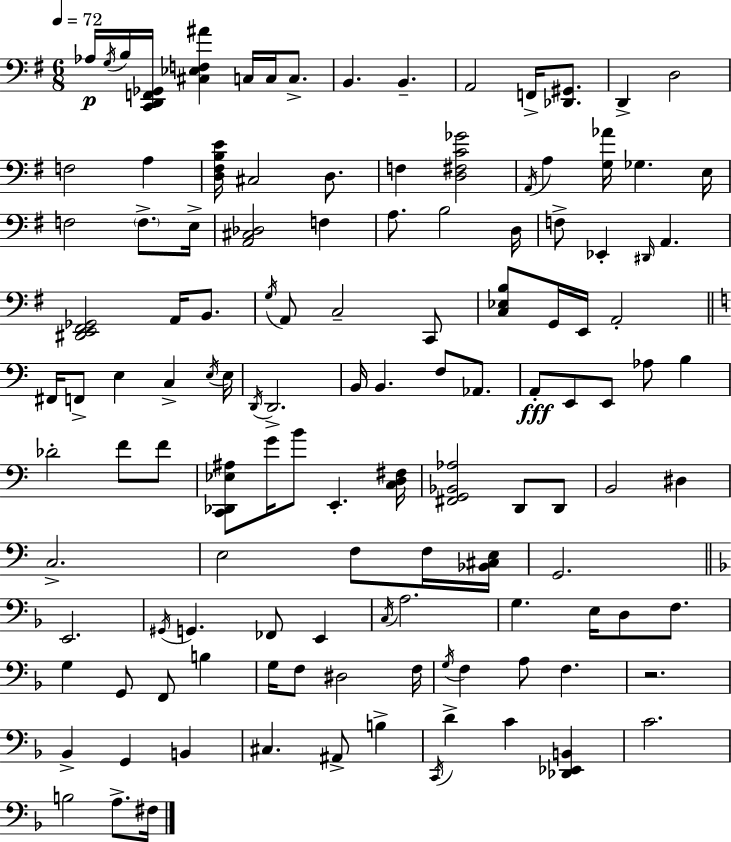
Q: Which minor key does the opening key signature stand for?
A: E minor